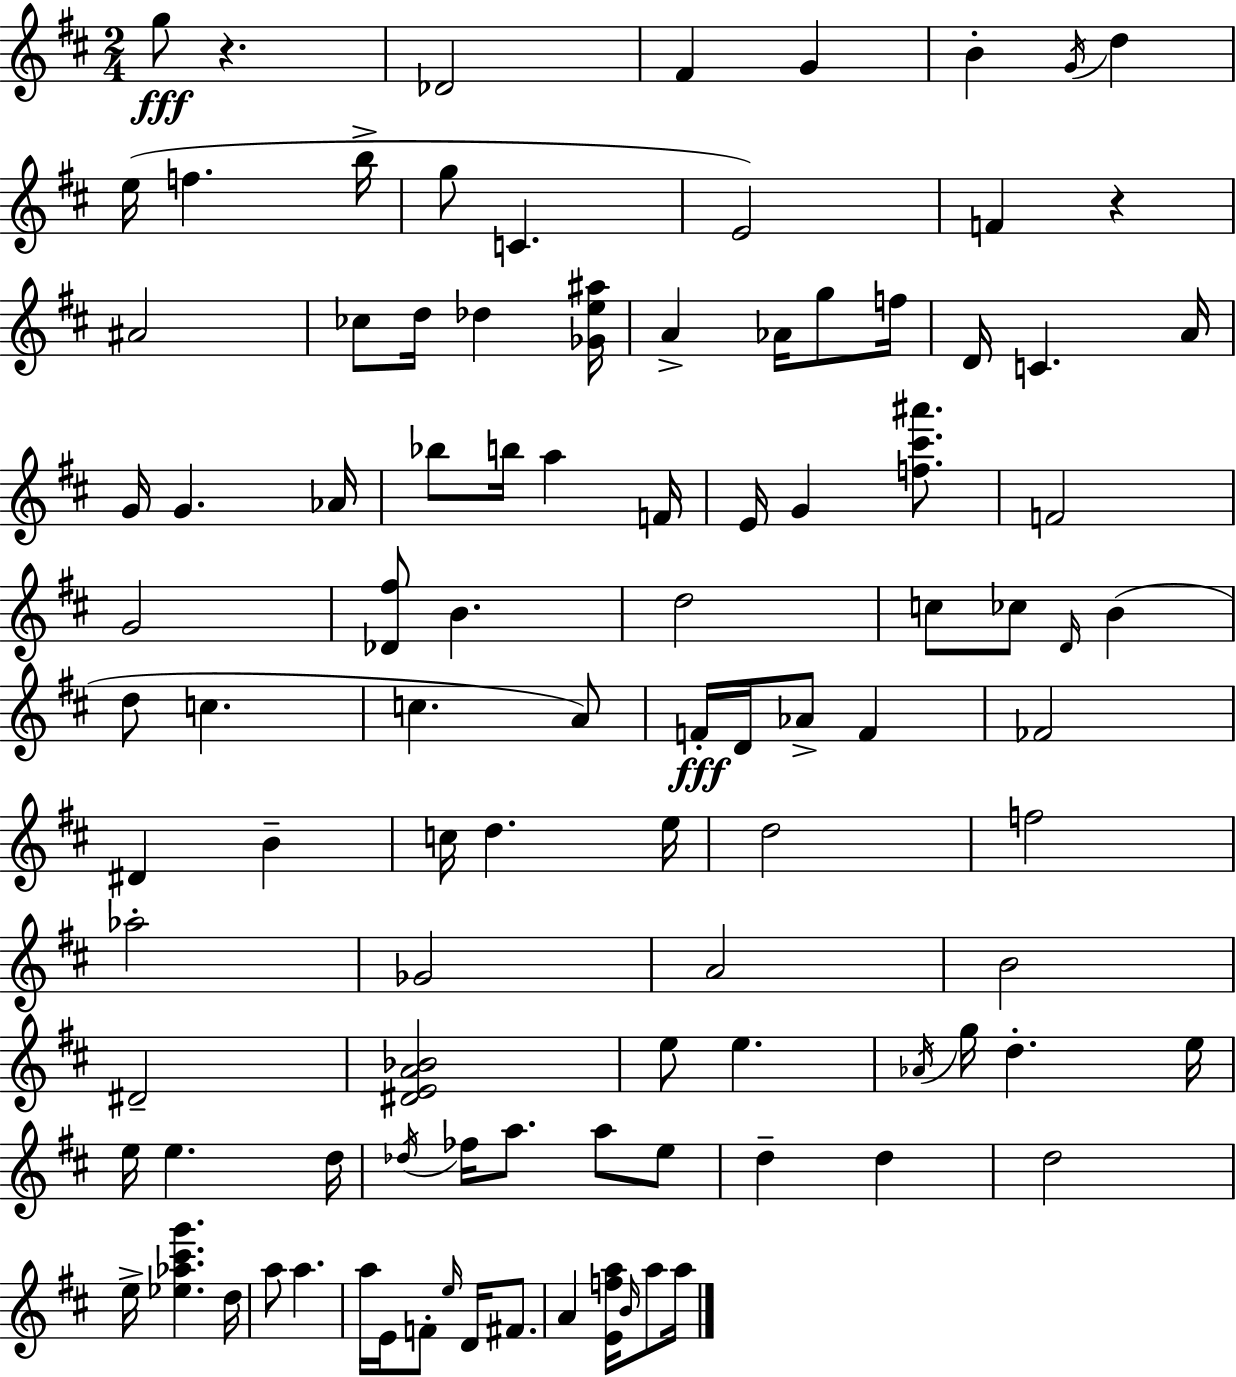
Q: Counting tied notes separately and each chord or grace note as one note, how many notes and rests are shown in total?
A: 102